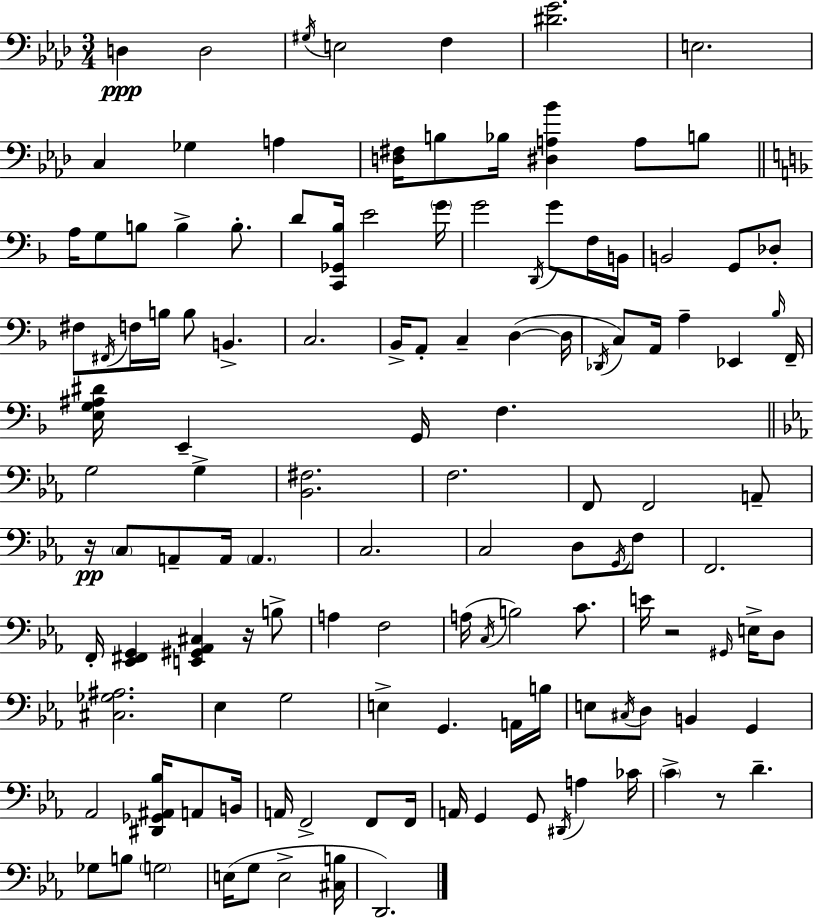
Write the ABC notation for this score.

X:1
T:
M:3/4
L:1/8
K:Fm clef=bass
!ppp!=D,2 =D,4 | {/^G,/2} =E,4 F,2 | [^DG]6 | =E,6 |
C,2 _G,2 =A,2 | [=D,^F,]/2 =B, _B,/2 [^D,=A,_B]2 =A, =B, ||
K:Dm clef=bass
A,/2 G, =B, !accent!=B,2 .=B,3/2 | D [C,,_G,,B,]/2 E4 =G/2 | G4 {/D,,/2} G F,/2 =B,,/2 | =B,,4 G,, ._D, |
^F, {/^F,,/2} =F,/2 =B,/2 =B, !accent!=B,,3 | C,6 | !accent!B,,/2 .A,, !tenuto!C,2 (D,2- D,/2 | {/_D,,/2} C,) A,,/2 !tenuto!A,2 _E,,2 {B,/2} !tenuto!F,,/2 |
[E,G,^A,^D]/2 !tenuto!E,,2 G,,/2 F,3 ||
K:Eb clef=bass
G,4 !accent!G,2 | [B,,^F,]6 | F,6 | F,, F,,4 !tenuto!=A,, |
!pp!z/2 C, !tenuto!=A,, =A,,/2 =A,,3 | C,6 | C,4 D, {/G,,/2} F, | F,,6 |
.F,,/2 [E,,^F,,G,,]2 [=E,,^G,,A,,^C,]2 z/2 !accent!=B, | =A,2 F,4 | (=A,/2 {/C,/2} =B,4) C3/2 | =E/2 z4 {^G,,/2} !accent!=E,/2 D, |
[^C,_G,^A,]6 | E,2 G,4 | !accent!=E,2 G,,3 =A,,/2 =B,/2 | =E, {/^C,/2} D, =B,,2 G,,2 |
A,,4 [^D,,_G,,^A,,B,]/2 =A,, =B,,/2 | =A,,/2 !accent!F,,4 F,, F,,/2 | =A,,/2 G,,2 G,, {/^D,,/2} =A,2 _C/2 | !accent!C2 z !tenuto!D3 |
_G, =B, =G,4 | (=E,/2 G, !accent!=E,4 [^C,=B,]/2 | D,,6) |]